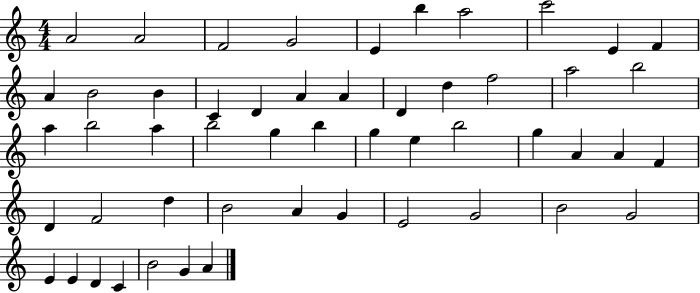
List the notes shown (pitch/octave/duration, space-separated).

A4/h A4/h F4/h G4/h E4/q B5/q A5/h C6/h E4/q F4/q A4/q B4/h B4/q C4/q D4/q A4/q A4/q D4/q D5/q F5/h A5/h B5/h A5/q B5/h A5/q B5/h G5/q B5/q G5/q E5/q B5/h G5/q A4/q A4/q F4/q D4/q F4/h D5/q B4/h A4/q G4/q E4/h G4/h B4/h G4/h E4/q E4/q D4/q C4/q B4/h G4/q A4/q